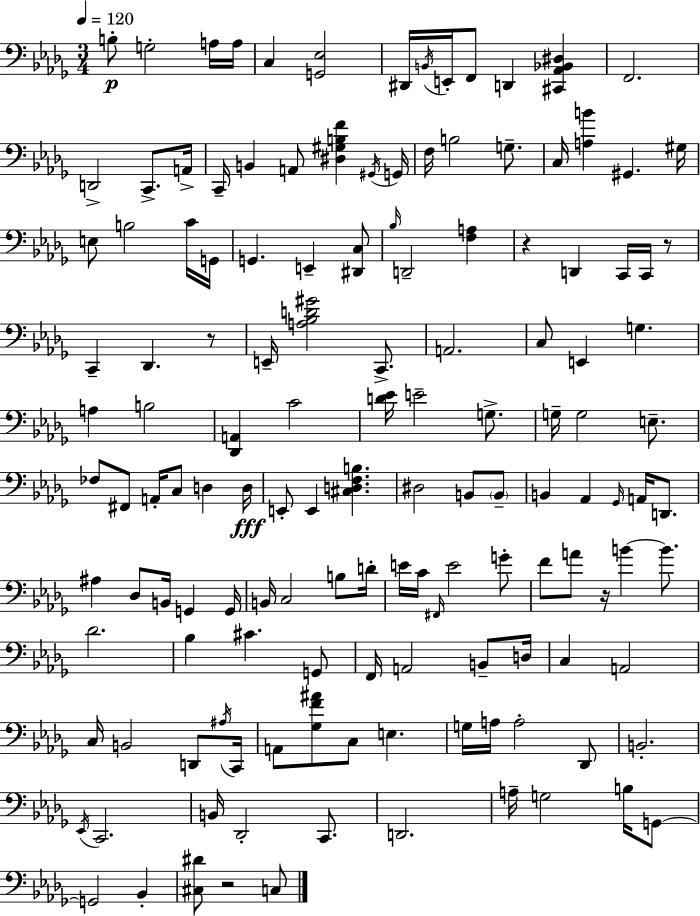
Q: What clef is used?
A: bass